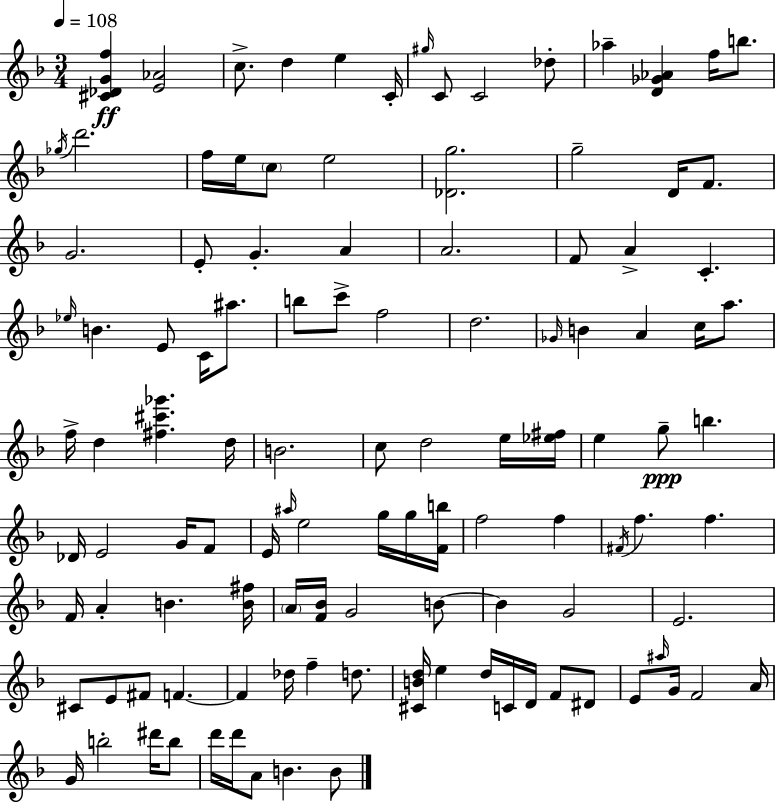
{
  \clef treble
  \numericTimeSignature
  \time 3/4
  \key f \major
  \tempo 4 = 108
  <cis' des' g' f''>4\ff <e' aes'>2 | c''8.-> d''4 e''4 c'16-. | \grace { gis''16 } c'8 c'2 des''8-. | aes''4-- <d' ges' aes'>4 f''16 b''8. | \break \acciaccatura { ges''16 } d'''2. | f''16 e''16 \parenthesize c''8 e''2 | <des' g''>2. | g''2-- d'16 f'8. | \break g'2. | e'8-. g'4.-. a'4 | a'2. | f'8 a'4-> c'4.-. | \break \grace { ees''16 } b'4. e'8 c'16 ais''8. | b''8 c'''8-> f''2 | d''2. | \grace { ges'16 } b'4 a'4 c''16 a''8. | \break f''16-> d''4 <fis'' cis''' ges'''>4. d''16 | b'2. | c''8 d''2 e''16 <ees'' fis''>16 | e''4 g''8--\ppp b''4. | \break des'16 e'2 g'16 f'8 | e'16 \grace { ais''16 } e''2 g''16 g''16 <f' b''>16 | f''2 f''4 | \acciaccatura { fis'16 } f''4. f''4. | \break f'16 a'4-. b'4. <b' fis''>16 | \parenthesize a'16 <f' bes'>16 g'2 b'8~ | b'4 g'2 | e'2. | \break cis'8 e'8 fis'8 f'4.~ | f'4 des''16 f''4-- d''8. | <cis' b' d''>16 e''4 d''16 c'16 d'16 f'8 dis'8 | e'8 \grace { ais''16 } g'16 f'2 a'16 | \break g'16 b''2-. dis'''16 b''8 | d'''16 d'''16 a'8 b'4. b'8 | \bar "|."
}